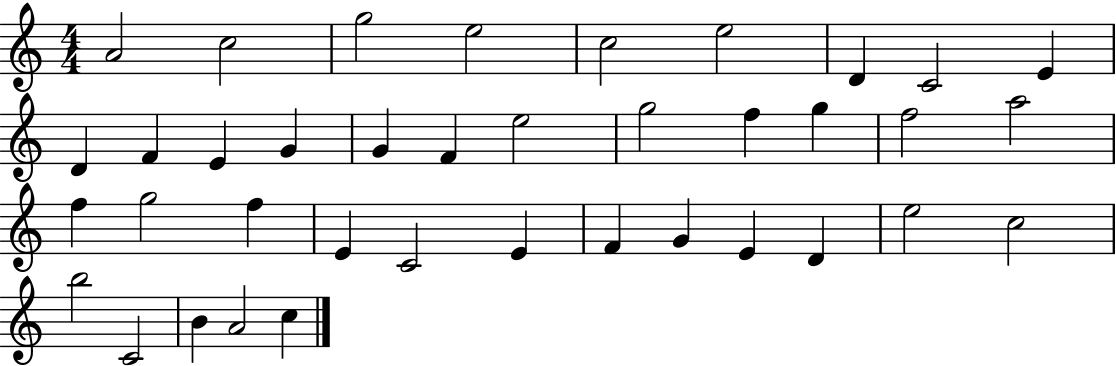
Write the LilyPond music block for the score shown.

{
  \clef treble
  \numericTimeSignature
  \time 4/4
  \key c \major
  a'2 c''2 | g''2 e''2 | c''2 e''2 | d'4 c'2 e'4 | \break d'4 f'4 e'4 g'4 | g'4 f'4 e''2 | g''2 f''4 g''4 | f''2 a''2 | \break f''4 g''2 f''4 | e'4 c'2 e'4 | f'4 g'4 e'4 d'4 | e''2 c''2 | \break b''2 c'2 | b'4 a'2 c''4 | \bar "|."
}